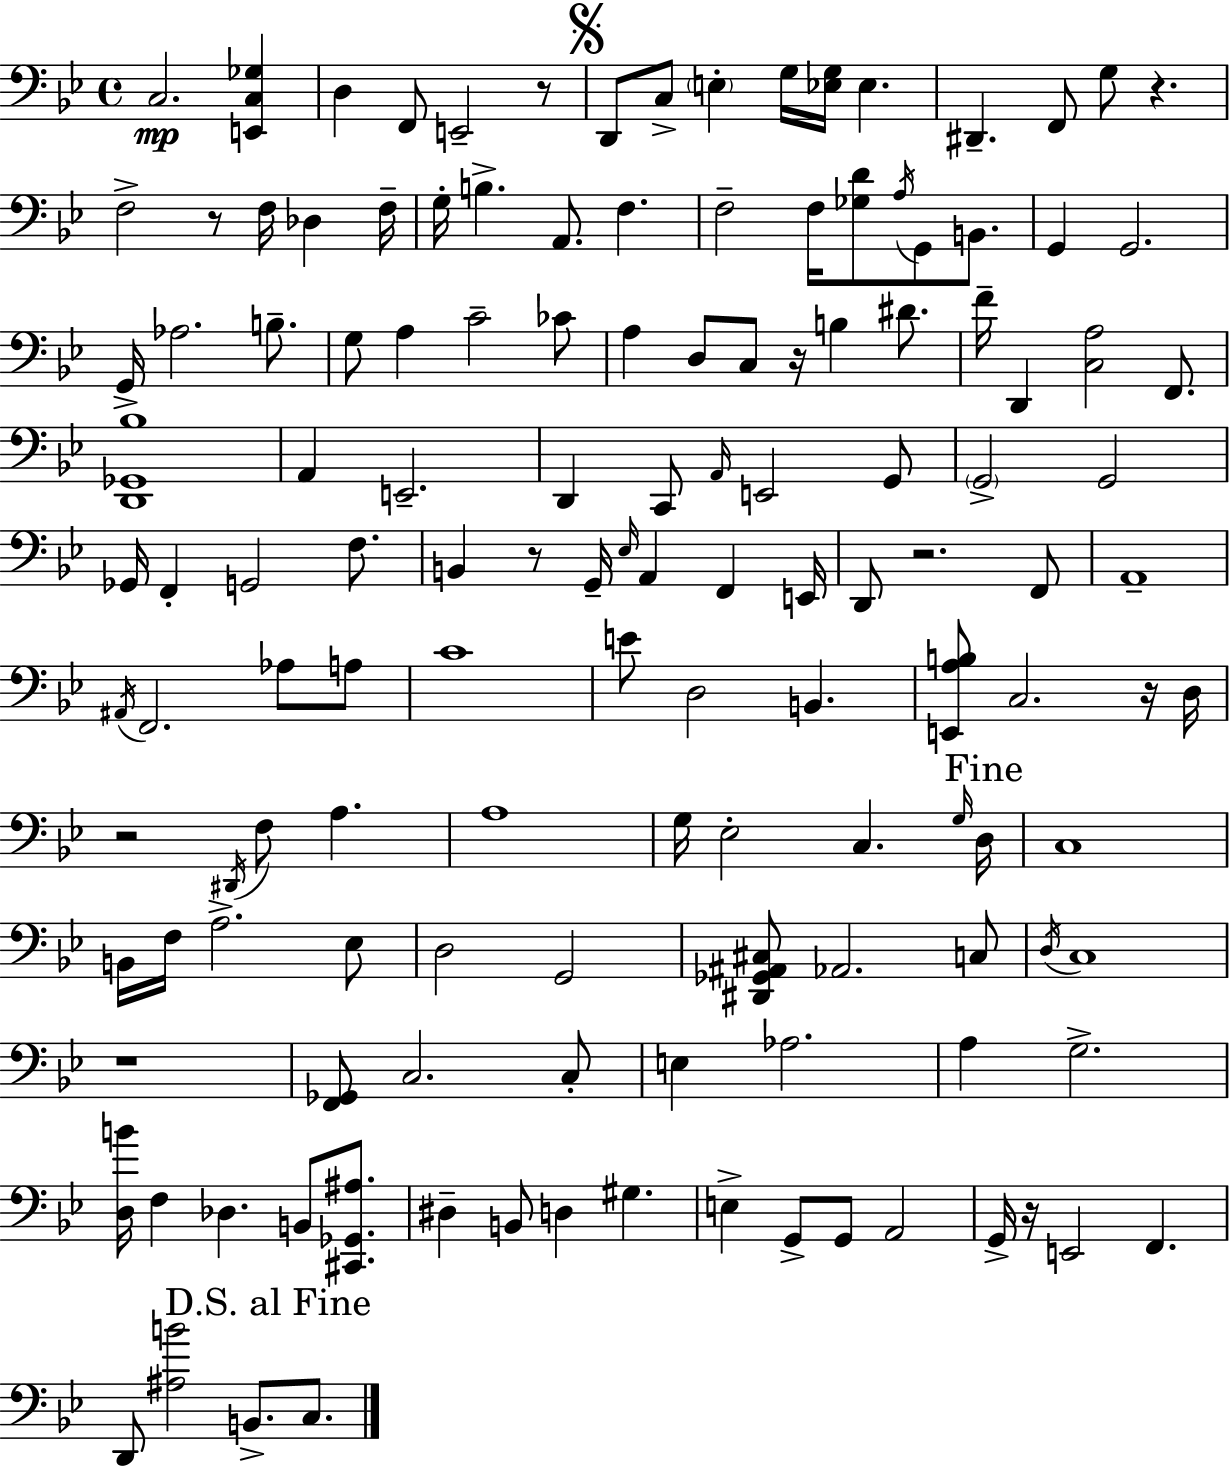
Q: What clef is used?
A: bass